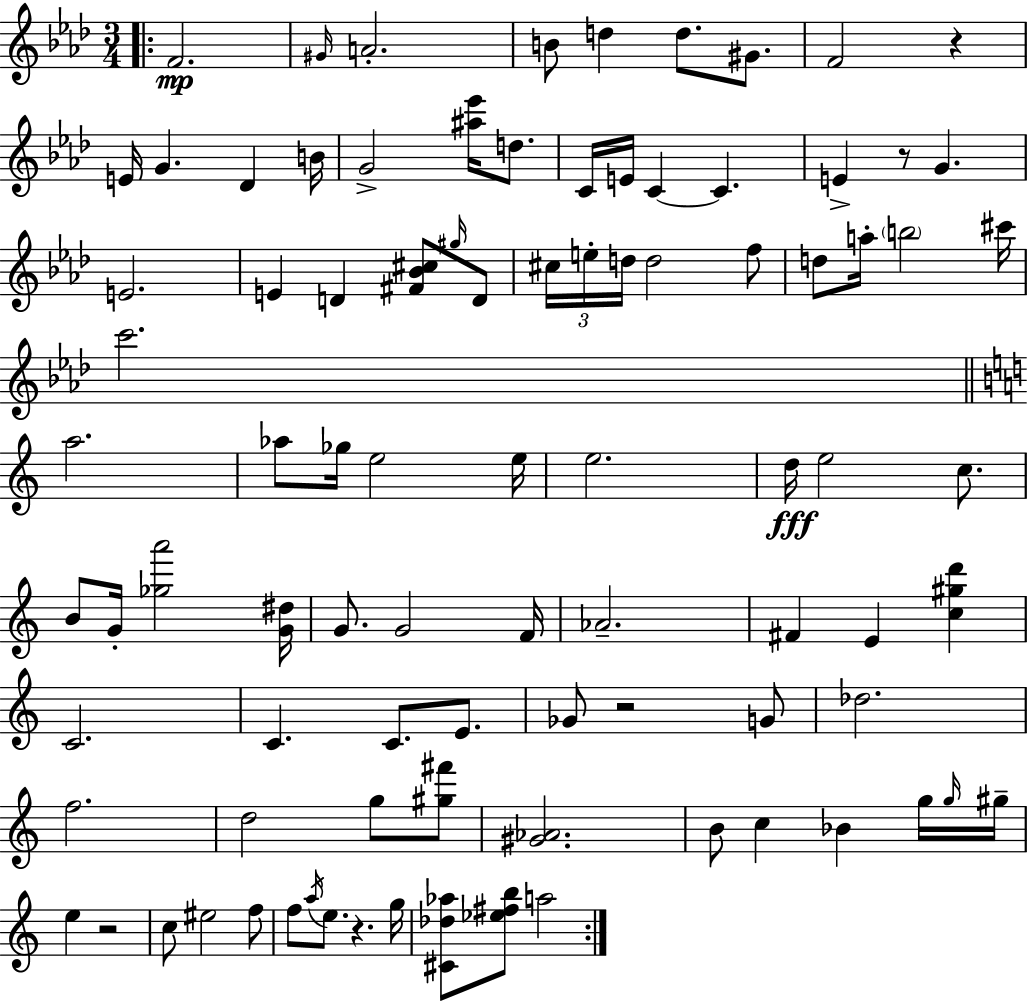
X:1
T:
M:3/4
L:1/8
K:Ab
|: !mp!F6 | {^G/2} .=A6 | =B =d2 =d3/2 ^G3/2 | F4 z2 |
=E/2 G3 D2 =B/2 | !accent!G4 [^ae']/2 =d3/2 | C/2 =E/2 C2- C3 | !accent!=E2 z G3 |
=E6 | =E2 =D2 [^FB^c] {^g/2} =D | (3^c/2 .=e/2 =d/2 =d4 f | =d .=a/2 =b4 ^c'/2 |
c'6 ||
K:C
a6 | _a _g/2 e4 e/2 | e6 | !fff!d/2 e4 c3/2 |
B .G/2 [_ga']4 [=G^d]/2 | G3/2 G4 F/2 | !tenuto!_A6 | ^F2 E2 [c^gd']2 |
C6 | C3 C3/2 E3/2 | _G z4 =G | _d6 |
f6 | d4 g [^g^f'] | [^G_A]6 | B c2 _B2 g/2 {g/2} !tenuto!^g/2 |
e2 z4 | c ^e4 f | f {/a/2} e3/2 z3 g/2 | [^C_d_a] [_e^fb] =a4 :|